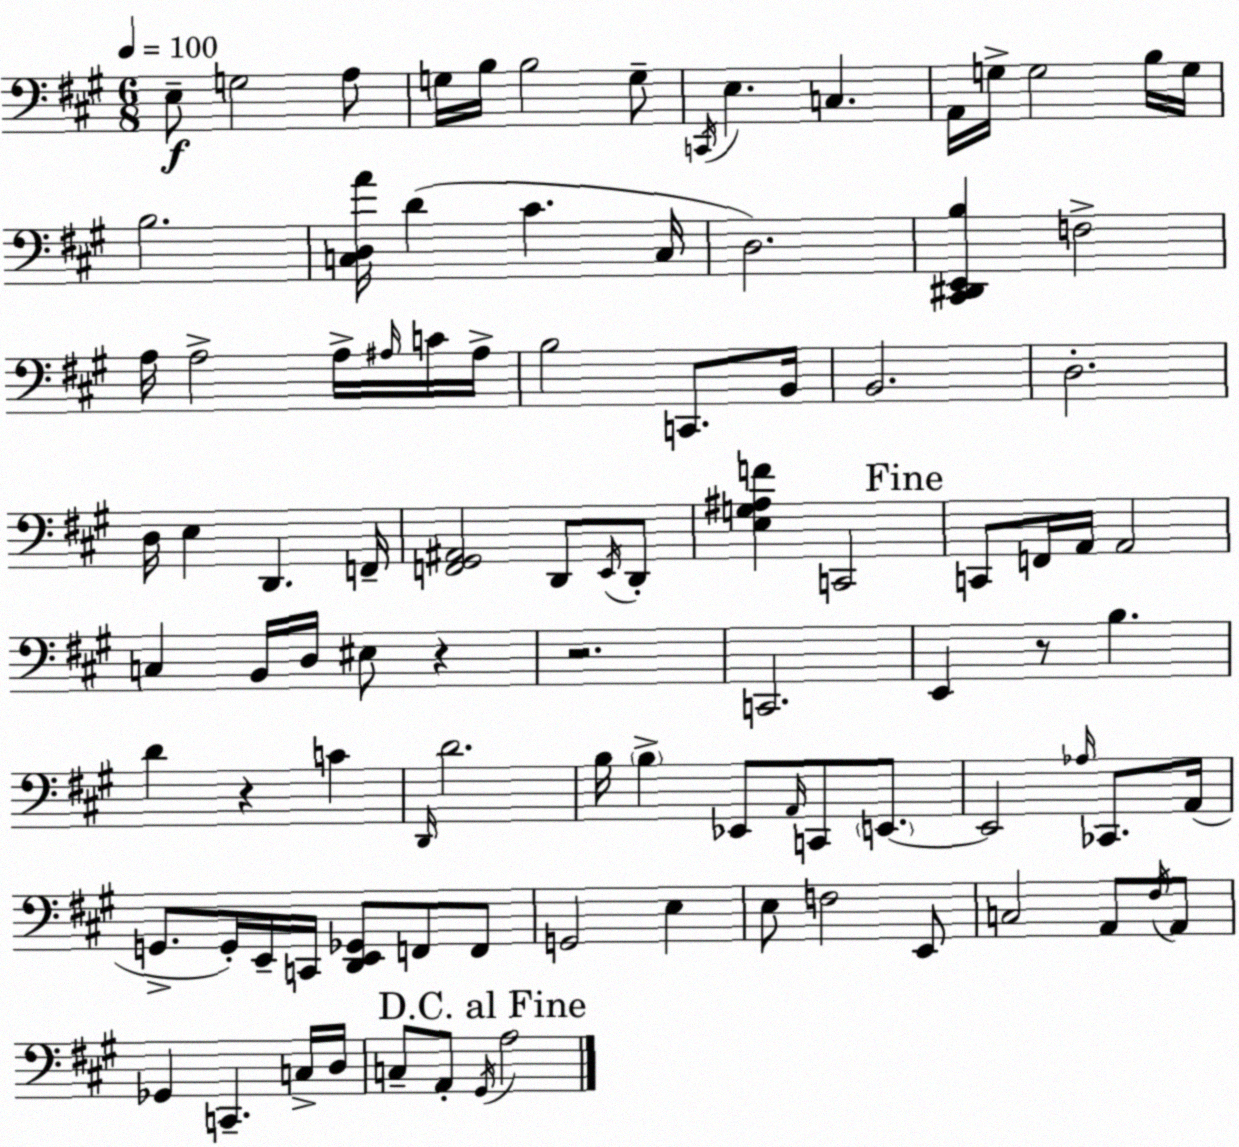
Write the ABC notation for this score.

X:1
T:
M:6/8
L:1/8
Q:1/4=100
K:A clef=bass
!f!!tenuto!E, =G,4 A, | =G,/2 B,/2 B,4 !tenuto!=G, | {/=C,,/2} E,3 =C,3 | A,,/2 !accent!=G,/2 =G,4 B,/2 =G,/2 |
B,6 | [=C,D,A]/2 (D2 ^C3 =C,/2 | D,6) | [C,,^D,,E,,B,]2 !accent!=F,4 |
A,/2 !accent!A,4 !accent!A,/2 {^A,/2} =C/2 !accent!^A,/2 | B,4 =C,,3/2 B,,/2 | B,,6 | .D,6 |
D,/2 E,2 D,,3 !tenuto!=F,,/2 | [=F,,G,,^A,,]4 D,, {/E,,/2} .D,, | [E,=G,^A,=F]2 =C,,4 "^Fine"| =C,, =F,,/2 A,,/2 A,,4 |
=C,2 B,,/2 D,/2 ^E, z2 | z6 | =C,,6 | E,,2 z B,3 |
D2 z2 =C2 | {D,,/2} D6 | B,/2 !accent!B,2 _E,, {A,,/2} =C,, =E,,3/2- | E,,4 {_A,/2} _C,,3/2 (=A,,/2 |
!accent!=G,,3/2 .=G,,/2) !tenuto!E,,/2 =C,,/2 [D,,E,,_G,,] =F,, =F,, | =G,,4 E,2 | E, =F,4 E,, | =C,4 A,, {/F,/2} A,, |
_G,,2 !tenuto!=C,,3 !accent!=C,/2 D,/2 | !tenuto!=C, .A,, {/G,,/2} A,4 "^D.C. al Fine"|]